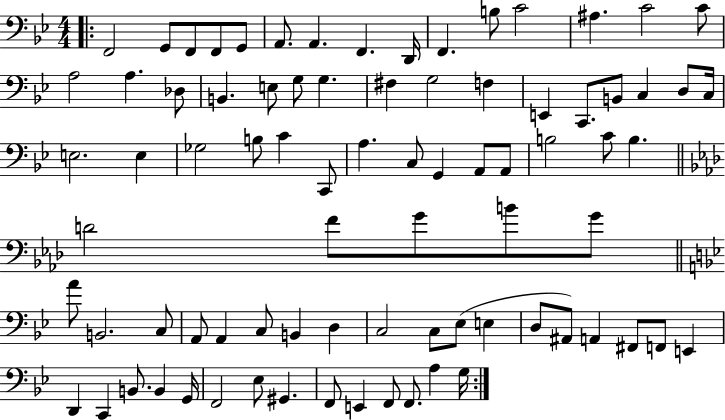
X:1
T:
M:4/4
L:1/8
K:Bb clef=bass
|: F,,4 G,, F,, F,, G,, | A,,3/2 A,,3 F,,3 D,,/2 | F,,3 =B, C4 | ^A,3 C4 C |
A,4 A,3 _D, | =B,,3 =E, G, G,3 | ^F,2 G,4 =F,2 | =E,,2 C,,3/2 =B,, C,2 D, C,/2 |
=E,6 =E,2 | _G,4 =B, C2 C,, | A,3 C, G,,2 A,, A,, | =B,4 C =B,3 ||
K:Ab clef=bass
=D4 F G =B G ||
K:Gm clef=bass
A =B,,6 C, | A,, A,,2 C, =B,,2 D,2 | C,4 C, (E, =E,2 | D, ^A,,) =A,,2 ^F,, =F,, =E,,2 |
D,,2 C,,2 =B,,3/2 =B,,2 G,,/2 | F,,4 E, ^G,,3 | F,, =E,,2 F,, F,,3/2 A,2 G,/2 :|